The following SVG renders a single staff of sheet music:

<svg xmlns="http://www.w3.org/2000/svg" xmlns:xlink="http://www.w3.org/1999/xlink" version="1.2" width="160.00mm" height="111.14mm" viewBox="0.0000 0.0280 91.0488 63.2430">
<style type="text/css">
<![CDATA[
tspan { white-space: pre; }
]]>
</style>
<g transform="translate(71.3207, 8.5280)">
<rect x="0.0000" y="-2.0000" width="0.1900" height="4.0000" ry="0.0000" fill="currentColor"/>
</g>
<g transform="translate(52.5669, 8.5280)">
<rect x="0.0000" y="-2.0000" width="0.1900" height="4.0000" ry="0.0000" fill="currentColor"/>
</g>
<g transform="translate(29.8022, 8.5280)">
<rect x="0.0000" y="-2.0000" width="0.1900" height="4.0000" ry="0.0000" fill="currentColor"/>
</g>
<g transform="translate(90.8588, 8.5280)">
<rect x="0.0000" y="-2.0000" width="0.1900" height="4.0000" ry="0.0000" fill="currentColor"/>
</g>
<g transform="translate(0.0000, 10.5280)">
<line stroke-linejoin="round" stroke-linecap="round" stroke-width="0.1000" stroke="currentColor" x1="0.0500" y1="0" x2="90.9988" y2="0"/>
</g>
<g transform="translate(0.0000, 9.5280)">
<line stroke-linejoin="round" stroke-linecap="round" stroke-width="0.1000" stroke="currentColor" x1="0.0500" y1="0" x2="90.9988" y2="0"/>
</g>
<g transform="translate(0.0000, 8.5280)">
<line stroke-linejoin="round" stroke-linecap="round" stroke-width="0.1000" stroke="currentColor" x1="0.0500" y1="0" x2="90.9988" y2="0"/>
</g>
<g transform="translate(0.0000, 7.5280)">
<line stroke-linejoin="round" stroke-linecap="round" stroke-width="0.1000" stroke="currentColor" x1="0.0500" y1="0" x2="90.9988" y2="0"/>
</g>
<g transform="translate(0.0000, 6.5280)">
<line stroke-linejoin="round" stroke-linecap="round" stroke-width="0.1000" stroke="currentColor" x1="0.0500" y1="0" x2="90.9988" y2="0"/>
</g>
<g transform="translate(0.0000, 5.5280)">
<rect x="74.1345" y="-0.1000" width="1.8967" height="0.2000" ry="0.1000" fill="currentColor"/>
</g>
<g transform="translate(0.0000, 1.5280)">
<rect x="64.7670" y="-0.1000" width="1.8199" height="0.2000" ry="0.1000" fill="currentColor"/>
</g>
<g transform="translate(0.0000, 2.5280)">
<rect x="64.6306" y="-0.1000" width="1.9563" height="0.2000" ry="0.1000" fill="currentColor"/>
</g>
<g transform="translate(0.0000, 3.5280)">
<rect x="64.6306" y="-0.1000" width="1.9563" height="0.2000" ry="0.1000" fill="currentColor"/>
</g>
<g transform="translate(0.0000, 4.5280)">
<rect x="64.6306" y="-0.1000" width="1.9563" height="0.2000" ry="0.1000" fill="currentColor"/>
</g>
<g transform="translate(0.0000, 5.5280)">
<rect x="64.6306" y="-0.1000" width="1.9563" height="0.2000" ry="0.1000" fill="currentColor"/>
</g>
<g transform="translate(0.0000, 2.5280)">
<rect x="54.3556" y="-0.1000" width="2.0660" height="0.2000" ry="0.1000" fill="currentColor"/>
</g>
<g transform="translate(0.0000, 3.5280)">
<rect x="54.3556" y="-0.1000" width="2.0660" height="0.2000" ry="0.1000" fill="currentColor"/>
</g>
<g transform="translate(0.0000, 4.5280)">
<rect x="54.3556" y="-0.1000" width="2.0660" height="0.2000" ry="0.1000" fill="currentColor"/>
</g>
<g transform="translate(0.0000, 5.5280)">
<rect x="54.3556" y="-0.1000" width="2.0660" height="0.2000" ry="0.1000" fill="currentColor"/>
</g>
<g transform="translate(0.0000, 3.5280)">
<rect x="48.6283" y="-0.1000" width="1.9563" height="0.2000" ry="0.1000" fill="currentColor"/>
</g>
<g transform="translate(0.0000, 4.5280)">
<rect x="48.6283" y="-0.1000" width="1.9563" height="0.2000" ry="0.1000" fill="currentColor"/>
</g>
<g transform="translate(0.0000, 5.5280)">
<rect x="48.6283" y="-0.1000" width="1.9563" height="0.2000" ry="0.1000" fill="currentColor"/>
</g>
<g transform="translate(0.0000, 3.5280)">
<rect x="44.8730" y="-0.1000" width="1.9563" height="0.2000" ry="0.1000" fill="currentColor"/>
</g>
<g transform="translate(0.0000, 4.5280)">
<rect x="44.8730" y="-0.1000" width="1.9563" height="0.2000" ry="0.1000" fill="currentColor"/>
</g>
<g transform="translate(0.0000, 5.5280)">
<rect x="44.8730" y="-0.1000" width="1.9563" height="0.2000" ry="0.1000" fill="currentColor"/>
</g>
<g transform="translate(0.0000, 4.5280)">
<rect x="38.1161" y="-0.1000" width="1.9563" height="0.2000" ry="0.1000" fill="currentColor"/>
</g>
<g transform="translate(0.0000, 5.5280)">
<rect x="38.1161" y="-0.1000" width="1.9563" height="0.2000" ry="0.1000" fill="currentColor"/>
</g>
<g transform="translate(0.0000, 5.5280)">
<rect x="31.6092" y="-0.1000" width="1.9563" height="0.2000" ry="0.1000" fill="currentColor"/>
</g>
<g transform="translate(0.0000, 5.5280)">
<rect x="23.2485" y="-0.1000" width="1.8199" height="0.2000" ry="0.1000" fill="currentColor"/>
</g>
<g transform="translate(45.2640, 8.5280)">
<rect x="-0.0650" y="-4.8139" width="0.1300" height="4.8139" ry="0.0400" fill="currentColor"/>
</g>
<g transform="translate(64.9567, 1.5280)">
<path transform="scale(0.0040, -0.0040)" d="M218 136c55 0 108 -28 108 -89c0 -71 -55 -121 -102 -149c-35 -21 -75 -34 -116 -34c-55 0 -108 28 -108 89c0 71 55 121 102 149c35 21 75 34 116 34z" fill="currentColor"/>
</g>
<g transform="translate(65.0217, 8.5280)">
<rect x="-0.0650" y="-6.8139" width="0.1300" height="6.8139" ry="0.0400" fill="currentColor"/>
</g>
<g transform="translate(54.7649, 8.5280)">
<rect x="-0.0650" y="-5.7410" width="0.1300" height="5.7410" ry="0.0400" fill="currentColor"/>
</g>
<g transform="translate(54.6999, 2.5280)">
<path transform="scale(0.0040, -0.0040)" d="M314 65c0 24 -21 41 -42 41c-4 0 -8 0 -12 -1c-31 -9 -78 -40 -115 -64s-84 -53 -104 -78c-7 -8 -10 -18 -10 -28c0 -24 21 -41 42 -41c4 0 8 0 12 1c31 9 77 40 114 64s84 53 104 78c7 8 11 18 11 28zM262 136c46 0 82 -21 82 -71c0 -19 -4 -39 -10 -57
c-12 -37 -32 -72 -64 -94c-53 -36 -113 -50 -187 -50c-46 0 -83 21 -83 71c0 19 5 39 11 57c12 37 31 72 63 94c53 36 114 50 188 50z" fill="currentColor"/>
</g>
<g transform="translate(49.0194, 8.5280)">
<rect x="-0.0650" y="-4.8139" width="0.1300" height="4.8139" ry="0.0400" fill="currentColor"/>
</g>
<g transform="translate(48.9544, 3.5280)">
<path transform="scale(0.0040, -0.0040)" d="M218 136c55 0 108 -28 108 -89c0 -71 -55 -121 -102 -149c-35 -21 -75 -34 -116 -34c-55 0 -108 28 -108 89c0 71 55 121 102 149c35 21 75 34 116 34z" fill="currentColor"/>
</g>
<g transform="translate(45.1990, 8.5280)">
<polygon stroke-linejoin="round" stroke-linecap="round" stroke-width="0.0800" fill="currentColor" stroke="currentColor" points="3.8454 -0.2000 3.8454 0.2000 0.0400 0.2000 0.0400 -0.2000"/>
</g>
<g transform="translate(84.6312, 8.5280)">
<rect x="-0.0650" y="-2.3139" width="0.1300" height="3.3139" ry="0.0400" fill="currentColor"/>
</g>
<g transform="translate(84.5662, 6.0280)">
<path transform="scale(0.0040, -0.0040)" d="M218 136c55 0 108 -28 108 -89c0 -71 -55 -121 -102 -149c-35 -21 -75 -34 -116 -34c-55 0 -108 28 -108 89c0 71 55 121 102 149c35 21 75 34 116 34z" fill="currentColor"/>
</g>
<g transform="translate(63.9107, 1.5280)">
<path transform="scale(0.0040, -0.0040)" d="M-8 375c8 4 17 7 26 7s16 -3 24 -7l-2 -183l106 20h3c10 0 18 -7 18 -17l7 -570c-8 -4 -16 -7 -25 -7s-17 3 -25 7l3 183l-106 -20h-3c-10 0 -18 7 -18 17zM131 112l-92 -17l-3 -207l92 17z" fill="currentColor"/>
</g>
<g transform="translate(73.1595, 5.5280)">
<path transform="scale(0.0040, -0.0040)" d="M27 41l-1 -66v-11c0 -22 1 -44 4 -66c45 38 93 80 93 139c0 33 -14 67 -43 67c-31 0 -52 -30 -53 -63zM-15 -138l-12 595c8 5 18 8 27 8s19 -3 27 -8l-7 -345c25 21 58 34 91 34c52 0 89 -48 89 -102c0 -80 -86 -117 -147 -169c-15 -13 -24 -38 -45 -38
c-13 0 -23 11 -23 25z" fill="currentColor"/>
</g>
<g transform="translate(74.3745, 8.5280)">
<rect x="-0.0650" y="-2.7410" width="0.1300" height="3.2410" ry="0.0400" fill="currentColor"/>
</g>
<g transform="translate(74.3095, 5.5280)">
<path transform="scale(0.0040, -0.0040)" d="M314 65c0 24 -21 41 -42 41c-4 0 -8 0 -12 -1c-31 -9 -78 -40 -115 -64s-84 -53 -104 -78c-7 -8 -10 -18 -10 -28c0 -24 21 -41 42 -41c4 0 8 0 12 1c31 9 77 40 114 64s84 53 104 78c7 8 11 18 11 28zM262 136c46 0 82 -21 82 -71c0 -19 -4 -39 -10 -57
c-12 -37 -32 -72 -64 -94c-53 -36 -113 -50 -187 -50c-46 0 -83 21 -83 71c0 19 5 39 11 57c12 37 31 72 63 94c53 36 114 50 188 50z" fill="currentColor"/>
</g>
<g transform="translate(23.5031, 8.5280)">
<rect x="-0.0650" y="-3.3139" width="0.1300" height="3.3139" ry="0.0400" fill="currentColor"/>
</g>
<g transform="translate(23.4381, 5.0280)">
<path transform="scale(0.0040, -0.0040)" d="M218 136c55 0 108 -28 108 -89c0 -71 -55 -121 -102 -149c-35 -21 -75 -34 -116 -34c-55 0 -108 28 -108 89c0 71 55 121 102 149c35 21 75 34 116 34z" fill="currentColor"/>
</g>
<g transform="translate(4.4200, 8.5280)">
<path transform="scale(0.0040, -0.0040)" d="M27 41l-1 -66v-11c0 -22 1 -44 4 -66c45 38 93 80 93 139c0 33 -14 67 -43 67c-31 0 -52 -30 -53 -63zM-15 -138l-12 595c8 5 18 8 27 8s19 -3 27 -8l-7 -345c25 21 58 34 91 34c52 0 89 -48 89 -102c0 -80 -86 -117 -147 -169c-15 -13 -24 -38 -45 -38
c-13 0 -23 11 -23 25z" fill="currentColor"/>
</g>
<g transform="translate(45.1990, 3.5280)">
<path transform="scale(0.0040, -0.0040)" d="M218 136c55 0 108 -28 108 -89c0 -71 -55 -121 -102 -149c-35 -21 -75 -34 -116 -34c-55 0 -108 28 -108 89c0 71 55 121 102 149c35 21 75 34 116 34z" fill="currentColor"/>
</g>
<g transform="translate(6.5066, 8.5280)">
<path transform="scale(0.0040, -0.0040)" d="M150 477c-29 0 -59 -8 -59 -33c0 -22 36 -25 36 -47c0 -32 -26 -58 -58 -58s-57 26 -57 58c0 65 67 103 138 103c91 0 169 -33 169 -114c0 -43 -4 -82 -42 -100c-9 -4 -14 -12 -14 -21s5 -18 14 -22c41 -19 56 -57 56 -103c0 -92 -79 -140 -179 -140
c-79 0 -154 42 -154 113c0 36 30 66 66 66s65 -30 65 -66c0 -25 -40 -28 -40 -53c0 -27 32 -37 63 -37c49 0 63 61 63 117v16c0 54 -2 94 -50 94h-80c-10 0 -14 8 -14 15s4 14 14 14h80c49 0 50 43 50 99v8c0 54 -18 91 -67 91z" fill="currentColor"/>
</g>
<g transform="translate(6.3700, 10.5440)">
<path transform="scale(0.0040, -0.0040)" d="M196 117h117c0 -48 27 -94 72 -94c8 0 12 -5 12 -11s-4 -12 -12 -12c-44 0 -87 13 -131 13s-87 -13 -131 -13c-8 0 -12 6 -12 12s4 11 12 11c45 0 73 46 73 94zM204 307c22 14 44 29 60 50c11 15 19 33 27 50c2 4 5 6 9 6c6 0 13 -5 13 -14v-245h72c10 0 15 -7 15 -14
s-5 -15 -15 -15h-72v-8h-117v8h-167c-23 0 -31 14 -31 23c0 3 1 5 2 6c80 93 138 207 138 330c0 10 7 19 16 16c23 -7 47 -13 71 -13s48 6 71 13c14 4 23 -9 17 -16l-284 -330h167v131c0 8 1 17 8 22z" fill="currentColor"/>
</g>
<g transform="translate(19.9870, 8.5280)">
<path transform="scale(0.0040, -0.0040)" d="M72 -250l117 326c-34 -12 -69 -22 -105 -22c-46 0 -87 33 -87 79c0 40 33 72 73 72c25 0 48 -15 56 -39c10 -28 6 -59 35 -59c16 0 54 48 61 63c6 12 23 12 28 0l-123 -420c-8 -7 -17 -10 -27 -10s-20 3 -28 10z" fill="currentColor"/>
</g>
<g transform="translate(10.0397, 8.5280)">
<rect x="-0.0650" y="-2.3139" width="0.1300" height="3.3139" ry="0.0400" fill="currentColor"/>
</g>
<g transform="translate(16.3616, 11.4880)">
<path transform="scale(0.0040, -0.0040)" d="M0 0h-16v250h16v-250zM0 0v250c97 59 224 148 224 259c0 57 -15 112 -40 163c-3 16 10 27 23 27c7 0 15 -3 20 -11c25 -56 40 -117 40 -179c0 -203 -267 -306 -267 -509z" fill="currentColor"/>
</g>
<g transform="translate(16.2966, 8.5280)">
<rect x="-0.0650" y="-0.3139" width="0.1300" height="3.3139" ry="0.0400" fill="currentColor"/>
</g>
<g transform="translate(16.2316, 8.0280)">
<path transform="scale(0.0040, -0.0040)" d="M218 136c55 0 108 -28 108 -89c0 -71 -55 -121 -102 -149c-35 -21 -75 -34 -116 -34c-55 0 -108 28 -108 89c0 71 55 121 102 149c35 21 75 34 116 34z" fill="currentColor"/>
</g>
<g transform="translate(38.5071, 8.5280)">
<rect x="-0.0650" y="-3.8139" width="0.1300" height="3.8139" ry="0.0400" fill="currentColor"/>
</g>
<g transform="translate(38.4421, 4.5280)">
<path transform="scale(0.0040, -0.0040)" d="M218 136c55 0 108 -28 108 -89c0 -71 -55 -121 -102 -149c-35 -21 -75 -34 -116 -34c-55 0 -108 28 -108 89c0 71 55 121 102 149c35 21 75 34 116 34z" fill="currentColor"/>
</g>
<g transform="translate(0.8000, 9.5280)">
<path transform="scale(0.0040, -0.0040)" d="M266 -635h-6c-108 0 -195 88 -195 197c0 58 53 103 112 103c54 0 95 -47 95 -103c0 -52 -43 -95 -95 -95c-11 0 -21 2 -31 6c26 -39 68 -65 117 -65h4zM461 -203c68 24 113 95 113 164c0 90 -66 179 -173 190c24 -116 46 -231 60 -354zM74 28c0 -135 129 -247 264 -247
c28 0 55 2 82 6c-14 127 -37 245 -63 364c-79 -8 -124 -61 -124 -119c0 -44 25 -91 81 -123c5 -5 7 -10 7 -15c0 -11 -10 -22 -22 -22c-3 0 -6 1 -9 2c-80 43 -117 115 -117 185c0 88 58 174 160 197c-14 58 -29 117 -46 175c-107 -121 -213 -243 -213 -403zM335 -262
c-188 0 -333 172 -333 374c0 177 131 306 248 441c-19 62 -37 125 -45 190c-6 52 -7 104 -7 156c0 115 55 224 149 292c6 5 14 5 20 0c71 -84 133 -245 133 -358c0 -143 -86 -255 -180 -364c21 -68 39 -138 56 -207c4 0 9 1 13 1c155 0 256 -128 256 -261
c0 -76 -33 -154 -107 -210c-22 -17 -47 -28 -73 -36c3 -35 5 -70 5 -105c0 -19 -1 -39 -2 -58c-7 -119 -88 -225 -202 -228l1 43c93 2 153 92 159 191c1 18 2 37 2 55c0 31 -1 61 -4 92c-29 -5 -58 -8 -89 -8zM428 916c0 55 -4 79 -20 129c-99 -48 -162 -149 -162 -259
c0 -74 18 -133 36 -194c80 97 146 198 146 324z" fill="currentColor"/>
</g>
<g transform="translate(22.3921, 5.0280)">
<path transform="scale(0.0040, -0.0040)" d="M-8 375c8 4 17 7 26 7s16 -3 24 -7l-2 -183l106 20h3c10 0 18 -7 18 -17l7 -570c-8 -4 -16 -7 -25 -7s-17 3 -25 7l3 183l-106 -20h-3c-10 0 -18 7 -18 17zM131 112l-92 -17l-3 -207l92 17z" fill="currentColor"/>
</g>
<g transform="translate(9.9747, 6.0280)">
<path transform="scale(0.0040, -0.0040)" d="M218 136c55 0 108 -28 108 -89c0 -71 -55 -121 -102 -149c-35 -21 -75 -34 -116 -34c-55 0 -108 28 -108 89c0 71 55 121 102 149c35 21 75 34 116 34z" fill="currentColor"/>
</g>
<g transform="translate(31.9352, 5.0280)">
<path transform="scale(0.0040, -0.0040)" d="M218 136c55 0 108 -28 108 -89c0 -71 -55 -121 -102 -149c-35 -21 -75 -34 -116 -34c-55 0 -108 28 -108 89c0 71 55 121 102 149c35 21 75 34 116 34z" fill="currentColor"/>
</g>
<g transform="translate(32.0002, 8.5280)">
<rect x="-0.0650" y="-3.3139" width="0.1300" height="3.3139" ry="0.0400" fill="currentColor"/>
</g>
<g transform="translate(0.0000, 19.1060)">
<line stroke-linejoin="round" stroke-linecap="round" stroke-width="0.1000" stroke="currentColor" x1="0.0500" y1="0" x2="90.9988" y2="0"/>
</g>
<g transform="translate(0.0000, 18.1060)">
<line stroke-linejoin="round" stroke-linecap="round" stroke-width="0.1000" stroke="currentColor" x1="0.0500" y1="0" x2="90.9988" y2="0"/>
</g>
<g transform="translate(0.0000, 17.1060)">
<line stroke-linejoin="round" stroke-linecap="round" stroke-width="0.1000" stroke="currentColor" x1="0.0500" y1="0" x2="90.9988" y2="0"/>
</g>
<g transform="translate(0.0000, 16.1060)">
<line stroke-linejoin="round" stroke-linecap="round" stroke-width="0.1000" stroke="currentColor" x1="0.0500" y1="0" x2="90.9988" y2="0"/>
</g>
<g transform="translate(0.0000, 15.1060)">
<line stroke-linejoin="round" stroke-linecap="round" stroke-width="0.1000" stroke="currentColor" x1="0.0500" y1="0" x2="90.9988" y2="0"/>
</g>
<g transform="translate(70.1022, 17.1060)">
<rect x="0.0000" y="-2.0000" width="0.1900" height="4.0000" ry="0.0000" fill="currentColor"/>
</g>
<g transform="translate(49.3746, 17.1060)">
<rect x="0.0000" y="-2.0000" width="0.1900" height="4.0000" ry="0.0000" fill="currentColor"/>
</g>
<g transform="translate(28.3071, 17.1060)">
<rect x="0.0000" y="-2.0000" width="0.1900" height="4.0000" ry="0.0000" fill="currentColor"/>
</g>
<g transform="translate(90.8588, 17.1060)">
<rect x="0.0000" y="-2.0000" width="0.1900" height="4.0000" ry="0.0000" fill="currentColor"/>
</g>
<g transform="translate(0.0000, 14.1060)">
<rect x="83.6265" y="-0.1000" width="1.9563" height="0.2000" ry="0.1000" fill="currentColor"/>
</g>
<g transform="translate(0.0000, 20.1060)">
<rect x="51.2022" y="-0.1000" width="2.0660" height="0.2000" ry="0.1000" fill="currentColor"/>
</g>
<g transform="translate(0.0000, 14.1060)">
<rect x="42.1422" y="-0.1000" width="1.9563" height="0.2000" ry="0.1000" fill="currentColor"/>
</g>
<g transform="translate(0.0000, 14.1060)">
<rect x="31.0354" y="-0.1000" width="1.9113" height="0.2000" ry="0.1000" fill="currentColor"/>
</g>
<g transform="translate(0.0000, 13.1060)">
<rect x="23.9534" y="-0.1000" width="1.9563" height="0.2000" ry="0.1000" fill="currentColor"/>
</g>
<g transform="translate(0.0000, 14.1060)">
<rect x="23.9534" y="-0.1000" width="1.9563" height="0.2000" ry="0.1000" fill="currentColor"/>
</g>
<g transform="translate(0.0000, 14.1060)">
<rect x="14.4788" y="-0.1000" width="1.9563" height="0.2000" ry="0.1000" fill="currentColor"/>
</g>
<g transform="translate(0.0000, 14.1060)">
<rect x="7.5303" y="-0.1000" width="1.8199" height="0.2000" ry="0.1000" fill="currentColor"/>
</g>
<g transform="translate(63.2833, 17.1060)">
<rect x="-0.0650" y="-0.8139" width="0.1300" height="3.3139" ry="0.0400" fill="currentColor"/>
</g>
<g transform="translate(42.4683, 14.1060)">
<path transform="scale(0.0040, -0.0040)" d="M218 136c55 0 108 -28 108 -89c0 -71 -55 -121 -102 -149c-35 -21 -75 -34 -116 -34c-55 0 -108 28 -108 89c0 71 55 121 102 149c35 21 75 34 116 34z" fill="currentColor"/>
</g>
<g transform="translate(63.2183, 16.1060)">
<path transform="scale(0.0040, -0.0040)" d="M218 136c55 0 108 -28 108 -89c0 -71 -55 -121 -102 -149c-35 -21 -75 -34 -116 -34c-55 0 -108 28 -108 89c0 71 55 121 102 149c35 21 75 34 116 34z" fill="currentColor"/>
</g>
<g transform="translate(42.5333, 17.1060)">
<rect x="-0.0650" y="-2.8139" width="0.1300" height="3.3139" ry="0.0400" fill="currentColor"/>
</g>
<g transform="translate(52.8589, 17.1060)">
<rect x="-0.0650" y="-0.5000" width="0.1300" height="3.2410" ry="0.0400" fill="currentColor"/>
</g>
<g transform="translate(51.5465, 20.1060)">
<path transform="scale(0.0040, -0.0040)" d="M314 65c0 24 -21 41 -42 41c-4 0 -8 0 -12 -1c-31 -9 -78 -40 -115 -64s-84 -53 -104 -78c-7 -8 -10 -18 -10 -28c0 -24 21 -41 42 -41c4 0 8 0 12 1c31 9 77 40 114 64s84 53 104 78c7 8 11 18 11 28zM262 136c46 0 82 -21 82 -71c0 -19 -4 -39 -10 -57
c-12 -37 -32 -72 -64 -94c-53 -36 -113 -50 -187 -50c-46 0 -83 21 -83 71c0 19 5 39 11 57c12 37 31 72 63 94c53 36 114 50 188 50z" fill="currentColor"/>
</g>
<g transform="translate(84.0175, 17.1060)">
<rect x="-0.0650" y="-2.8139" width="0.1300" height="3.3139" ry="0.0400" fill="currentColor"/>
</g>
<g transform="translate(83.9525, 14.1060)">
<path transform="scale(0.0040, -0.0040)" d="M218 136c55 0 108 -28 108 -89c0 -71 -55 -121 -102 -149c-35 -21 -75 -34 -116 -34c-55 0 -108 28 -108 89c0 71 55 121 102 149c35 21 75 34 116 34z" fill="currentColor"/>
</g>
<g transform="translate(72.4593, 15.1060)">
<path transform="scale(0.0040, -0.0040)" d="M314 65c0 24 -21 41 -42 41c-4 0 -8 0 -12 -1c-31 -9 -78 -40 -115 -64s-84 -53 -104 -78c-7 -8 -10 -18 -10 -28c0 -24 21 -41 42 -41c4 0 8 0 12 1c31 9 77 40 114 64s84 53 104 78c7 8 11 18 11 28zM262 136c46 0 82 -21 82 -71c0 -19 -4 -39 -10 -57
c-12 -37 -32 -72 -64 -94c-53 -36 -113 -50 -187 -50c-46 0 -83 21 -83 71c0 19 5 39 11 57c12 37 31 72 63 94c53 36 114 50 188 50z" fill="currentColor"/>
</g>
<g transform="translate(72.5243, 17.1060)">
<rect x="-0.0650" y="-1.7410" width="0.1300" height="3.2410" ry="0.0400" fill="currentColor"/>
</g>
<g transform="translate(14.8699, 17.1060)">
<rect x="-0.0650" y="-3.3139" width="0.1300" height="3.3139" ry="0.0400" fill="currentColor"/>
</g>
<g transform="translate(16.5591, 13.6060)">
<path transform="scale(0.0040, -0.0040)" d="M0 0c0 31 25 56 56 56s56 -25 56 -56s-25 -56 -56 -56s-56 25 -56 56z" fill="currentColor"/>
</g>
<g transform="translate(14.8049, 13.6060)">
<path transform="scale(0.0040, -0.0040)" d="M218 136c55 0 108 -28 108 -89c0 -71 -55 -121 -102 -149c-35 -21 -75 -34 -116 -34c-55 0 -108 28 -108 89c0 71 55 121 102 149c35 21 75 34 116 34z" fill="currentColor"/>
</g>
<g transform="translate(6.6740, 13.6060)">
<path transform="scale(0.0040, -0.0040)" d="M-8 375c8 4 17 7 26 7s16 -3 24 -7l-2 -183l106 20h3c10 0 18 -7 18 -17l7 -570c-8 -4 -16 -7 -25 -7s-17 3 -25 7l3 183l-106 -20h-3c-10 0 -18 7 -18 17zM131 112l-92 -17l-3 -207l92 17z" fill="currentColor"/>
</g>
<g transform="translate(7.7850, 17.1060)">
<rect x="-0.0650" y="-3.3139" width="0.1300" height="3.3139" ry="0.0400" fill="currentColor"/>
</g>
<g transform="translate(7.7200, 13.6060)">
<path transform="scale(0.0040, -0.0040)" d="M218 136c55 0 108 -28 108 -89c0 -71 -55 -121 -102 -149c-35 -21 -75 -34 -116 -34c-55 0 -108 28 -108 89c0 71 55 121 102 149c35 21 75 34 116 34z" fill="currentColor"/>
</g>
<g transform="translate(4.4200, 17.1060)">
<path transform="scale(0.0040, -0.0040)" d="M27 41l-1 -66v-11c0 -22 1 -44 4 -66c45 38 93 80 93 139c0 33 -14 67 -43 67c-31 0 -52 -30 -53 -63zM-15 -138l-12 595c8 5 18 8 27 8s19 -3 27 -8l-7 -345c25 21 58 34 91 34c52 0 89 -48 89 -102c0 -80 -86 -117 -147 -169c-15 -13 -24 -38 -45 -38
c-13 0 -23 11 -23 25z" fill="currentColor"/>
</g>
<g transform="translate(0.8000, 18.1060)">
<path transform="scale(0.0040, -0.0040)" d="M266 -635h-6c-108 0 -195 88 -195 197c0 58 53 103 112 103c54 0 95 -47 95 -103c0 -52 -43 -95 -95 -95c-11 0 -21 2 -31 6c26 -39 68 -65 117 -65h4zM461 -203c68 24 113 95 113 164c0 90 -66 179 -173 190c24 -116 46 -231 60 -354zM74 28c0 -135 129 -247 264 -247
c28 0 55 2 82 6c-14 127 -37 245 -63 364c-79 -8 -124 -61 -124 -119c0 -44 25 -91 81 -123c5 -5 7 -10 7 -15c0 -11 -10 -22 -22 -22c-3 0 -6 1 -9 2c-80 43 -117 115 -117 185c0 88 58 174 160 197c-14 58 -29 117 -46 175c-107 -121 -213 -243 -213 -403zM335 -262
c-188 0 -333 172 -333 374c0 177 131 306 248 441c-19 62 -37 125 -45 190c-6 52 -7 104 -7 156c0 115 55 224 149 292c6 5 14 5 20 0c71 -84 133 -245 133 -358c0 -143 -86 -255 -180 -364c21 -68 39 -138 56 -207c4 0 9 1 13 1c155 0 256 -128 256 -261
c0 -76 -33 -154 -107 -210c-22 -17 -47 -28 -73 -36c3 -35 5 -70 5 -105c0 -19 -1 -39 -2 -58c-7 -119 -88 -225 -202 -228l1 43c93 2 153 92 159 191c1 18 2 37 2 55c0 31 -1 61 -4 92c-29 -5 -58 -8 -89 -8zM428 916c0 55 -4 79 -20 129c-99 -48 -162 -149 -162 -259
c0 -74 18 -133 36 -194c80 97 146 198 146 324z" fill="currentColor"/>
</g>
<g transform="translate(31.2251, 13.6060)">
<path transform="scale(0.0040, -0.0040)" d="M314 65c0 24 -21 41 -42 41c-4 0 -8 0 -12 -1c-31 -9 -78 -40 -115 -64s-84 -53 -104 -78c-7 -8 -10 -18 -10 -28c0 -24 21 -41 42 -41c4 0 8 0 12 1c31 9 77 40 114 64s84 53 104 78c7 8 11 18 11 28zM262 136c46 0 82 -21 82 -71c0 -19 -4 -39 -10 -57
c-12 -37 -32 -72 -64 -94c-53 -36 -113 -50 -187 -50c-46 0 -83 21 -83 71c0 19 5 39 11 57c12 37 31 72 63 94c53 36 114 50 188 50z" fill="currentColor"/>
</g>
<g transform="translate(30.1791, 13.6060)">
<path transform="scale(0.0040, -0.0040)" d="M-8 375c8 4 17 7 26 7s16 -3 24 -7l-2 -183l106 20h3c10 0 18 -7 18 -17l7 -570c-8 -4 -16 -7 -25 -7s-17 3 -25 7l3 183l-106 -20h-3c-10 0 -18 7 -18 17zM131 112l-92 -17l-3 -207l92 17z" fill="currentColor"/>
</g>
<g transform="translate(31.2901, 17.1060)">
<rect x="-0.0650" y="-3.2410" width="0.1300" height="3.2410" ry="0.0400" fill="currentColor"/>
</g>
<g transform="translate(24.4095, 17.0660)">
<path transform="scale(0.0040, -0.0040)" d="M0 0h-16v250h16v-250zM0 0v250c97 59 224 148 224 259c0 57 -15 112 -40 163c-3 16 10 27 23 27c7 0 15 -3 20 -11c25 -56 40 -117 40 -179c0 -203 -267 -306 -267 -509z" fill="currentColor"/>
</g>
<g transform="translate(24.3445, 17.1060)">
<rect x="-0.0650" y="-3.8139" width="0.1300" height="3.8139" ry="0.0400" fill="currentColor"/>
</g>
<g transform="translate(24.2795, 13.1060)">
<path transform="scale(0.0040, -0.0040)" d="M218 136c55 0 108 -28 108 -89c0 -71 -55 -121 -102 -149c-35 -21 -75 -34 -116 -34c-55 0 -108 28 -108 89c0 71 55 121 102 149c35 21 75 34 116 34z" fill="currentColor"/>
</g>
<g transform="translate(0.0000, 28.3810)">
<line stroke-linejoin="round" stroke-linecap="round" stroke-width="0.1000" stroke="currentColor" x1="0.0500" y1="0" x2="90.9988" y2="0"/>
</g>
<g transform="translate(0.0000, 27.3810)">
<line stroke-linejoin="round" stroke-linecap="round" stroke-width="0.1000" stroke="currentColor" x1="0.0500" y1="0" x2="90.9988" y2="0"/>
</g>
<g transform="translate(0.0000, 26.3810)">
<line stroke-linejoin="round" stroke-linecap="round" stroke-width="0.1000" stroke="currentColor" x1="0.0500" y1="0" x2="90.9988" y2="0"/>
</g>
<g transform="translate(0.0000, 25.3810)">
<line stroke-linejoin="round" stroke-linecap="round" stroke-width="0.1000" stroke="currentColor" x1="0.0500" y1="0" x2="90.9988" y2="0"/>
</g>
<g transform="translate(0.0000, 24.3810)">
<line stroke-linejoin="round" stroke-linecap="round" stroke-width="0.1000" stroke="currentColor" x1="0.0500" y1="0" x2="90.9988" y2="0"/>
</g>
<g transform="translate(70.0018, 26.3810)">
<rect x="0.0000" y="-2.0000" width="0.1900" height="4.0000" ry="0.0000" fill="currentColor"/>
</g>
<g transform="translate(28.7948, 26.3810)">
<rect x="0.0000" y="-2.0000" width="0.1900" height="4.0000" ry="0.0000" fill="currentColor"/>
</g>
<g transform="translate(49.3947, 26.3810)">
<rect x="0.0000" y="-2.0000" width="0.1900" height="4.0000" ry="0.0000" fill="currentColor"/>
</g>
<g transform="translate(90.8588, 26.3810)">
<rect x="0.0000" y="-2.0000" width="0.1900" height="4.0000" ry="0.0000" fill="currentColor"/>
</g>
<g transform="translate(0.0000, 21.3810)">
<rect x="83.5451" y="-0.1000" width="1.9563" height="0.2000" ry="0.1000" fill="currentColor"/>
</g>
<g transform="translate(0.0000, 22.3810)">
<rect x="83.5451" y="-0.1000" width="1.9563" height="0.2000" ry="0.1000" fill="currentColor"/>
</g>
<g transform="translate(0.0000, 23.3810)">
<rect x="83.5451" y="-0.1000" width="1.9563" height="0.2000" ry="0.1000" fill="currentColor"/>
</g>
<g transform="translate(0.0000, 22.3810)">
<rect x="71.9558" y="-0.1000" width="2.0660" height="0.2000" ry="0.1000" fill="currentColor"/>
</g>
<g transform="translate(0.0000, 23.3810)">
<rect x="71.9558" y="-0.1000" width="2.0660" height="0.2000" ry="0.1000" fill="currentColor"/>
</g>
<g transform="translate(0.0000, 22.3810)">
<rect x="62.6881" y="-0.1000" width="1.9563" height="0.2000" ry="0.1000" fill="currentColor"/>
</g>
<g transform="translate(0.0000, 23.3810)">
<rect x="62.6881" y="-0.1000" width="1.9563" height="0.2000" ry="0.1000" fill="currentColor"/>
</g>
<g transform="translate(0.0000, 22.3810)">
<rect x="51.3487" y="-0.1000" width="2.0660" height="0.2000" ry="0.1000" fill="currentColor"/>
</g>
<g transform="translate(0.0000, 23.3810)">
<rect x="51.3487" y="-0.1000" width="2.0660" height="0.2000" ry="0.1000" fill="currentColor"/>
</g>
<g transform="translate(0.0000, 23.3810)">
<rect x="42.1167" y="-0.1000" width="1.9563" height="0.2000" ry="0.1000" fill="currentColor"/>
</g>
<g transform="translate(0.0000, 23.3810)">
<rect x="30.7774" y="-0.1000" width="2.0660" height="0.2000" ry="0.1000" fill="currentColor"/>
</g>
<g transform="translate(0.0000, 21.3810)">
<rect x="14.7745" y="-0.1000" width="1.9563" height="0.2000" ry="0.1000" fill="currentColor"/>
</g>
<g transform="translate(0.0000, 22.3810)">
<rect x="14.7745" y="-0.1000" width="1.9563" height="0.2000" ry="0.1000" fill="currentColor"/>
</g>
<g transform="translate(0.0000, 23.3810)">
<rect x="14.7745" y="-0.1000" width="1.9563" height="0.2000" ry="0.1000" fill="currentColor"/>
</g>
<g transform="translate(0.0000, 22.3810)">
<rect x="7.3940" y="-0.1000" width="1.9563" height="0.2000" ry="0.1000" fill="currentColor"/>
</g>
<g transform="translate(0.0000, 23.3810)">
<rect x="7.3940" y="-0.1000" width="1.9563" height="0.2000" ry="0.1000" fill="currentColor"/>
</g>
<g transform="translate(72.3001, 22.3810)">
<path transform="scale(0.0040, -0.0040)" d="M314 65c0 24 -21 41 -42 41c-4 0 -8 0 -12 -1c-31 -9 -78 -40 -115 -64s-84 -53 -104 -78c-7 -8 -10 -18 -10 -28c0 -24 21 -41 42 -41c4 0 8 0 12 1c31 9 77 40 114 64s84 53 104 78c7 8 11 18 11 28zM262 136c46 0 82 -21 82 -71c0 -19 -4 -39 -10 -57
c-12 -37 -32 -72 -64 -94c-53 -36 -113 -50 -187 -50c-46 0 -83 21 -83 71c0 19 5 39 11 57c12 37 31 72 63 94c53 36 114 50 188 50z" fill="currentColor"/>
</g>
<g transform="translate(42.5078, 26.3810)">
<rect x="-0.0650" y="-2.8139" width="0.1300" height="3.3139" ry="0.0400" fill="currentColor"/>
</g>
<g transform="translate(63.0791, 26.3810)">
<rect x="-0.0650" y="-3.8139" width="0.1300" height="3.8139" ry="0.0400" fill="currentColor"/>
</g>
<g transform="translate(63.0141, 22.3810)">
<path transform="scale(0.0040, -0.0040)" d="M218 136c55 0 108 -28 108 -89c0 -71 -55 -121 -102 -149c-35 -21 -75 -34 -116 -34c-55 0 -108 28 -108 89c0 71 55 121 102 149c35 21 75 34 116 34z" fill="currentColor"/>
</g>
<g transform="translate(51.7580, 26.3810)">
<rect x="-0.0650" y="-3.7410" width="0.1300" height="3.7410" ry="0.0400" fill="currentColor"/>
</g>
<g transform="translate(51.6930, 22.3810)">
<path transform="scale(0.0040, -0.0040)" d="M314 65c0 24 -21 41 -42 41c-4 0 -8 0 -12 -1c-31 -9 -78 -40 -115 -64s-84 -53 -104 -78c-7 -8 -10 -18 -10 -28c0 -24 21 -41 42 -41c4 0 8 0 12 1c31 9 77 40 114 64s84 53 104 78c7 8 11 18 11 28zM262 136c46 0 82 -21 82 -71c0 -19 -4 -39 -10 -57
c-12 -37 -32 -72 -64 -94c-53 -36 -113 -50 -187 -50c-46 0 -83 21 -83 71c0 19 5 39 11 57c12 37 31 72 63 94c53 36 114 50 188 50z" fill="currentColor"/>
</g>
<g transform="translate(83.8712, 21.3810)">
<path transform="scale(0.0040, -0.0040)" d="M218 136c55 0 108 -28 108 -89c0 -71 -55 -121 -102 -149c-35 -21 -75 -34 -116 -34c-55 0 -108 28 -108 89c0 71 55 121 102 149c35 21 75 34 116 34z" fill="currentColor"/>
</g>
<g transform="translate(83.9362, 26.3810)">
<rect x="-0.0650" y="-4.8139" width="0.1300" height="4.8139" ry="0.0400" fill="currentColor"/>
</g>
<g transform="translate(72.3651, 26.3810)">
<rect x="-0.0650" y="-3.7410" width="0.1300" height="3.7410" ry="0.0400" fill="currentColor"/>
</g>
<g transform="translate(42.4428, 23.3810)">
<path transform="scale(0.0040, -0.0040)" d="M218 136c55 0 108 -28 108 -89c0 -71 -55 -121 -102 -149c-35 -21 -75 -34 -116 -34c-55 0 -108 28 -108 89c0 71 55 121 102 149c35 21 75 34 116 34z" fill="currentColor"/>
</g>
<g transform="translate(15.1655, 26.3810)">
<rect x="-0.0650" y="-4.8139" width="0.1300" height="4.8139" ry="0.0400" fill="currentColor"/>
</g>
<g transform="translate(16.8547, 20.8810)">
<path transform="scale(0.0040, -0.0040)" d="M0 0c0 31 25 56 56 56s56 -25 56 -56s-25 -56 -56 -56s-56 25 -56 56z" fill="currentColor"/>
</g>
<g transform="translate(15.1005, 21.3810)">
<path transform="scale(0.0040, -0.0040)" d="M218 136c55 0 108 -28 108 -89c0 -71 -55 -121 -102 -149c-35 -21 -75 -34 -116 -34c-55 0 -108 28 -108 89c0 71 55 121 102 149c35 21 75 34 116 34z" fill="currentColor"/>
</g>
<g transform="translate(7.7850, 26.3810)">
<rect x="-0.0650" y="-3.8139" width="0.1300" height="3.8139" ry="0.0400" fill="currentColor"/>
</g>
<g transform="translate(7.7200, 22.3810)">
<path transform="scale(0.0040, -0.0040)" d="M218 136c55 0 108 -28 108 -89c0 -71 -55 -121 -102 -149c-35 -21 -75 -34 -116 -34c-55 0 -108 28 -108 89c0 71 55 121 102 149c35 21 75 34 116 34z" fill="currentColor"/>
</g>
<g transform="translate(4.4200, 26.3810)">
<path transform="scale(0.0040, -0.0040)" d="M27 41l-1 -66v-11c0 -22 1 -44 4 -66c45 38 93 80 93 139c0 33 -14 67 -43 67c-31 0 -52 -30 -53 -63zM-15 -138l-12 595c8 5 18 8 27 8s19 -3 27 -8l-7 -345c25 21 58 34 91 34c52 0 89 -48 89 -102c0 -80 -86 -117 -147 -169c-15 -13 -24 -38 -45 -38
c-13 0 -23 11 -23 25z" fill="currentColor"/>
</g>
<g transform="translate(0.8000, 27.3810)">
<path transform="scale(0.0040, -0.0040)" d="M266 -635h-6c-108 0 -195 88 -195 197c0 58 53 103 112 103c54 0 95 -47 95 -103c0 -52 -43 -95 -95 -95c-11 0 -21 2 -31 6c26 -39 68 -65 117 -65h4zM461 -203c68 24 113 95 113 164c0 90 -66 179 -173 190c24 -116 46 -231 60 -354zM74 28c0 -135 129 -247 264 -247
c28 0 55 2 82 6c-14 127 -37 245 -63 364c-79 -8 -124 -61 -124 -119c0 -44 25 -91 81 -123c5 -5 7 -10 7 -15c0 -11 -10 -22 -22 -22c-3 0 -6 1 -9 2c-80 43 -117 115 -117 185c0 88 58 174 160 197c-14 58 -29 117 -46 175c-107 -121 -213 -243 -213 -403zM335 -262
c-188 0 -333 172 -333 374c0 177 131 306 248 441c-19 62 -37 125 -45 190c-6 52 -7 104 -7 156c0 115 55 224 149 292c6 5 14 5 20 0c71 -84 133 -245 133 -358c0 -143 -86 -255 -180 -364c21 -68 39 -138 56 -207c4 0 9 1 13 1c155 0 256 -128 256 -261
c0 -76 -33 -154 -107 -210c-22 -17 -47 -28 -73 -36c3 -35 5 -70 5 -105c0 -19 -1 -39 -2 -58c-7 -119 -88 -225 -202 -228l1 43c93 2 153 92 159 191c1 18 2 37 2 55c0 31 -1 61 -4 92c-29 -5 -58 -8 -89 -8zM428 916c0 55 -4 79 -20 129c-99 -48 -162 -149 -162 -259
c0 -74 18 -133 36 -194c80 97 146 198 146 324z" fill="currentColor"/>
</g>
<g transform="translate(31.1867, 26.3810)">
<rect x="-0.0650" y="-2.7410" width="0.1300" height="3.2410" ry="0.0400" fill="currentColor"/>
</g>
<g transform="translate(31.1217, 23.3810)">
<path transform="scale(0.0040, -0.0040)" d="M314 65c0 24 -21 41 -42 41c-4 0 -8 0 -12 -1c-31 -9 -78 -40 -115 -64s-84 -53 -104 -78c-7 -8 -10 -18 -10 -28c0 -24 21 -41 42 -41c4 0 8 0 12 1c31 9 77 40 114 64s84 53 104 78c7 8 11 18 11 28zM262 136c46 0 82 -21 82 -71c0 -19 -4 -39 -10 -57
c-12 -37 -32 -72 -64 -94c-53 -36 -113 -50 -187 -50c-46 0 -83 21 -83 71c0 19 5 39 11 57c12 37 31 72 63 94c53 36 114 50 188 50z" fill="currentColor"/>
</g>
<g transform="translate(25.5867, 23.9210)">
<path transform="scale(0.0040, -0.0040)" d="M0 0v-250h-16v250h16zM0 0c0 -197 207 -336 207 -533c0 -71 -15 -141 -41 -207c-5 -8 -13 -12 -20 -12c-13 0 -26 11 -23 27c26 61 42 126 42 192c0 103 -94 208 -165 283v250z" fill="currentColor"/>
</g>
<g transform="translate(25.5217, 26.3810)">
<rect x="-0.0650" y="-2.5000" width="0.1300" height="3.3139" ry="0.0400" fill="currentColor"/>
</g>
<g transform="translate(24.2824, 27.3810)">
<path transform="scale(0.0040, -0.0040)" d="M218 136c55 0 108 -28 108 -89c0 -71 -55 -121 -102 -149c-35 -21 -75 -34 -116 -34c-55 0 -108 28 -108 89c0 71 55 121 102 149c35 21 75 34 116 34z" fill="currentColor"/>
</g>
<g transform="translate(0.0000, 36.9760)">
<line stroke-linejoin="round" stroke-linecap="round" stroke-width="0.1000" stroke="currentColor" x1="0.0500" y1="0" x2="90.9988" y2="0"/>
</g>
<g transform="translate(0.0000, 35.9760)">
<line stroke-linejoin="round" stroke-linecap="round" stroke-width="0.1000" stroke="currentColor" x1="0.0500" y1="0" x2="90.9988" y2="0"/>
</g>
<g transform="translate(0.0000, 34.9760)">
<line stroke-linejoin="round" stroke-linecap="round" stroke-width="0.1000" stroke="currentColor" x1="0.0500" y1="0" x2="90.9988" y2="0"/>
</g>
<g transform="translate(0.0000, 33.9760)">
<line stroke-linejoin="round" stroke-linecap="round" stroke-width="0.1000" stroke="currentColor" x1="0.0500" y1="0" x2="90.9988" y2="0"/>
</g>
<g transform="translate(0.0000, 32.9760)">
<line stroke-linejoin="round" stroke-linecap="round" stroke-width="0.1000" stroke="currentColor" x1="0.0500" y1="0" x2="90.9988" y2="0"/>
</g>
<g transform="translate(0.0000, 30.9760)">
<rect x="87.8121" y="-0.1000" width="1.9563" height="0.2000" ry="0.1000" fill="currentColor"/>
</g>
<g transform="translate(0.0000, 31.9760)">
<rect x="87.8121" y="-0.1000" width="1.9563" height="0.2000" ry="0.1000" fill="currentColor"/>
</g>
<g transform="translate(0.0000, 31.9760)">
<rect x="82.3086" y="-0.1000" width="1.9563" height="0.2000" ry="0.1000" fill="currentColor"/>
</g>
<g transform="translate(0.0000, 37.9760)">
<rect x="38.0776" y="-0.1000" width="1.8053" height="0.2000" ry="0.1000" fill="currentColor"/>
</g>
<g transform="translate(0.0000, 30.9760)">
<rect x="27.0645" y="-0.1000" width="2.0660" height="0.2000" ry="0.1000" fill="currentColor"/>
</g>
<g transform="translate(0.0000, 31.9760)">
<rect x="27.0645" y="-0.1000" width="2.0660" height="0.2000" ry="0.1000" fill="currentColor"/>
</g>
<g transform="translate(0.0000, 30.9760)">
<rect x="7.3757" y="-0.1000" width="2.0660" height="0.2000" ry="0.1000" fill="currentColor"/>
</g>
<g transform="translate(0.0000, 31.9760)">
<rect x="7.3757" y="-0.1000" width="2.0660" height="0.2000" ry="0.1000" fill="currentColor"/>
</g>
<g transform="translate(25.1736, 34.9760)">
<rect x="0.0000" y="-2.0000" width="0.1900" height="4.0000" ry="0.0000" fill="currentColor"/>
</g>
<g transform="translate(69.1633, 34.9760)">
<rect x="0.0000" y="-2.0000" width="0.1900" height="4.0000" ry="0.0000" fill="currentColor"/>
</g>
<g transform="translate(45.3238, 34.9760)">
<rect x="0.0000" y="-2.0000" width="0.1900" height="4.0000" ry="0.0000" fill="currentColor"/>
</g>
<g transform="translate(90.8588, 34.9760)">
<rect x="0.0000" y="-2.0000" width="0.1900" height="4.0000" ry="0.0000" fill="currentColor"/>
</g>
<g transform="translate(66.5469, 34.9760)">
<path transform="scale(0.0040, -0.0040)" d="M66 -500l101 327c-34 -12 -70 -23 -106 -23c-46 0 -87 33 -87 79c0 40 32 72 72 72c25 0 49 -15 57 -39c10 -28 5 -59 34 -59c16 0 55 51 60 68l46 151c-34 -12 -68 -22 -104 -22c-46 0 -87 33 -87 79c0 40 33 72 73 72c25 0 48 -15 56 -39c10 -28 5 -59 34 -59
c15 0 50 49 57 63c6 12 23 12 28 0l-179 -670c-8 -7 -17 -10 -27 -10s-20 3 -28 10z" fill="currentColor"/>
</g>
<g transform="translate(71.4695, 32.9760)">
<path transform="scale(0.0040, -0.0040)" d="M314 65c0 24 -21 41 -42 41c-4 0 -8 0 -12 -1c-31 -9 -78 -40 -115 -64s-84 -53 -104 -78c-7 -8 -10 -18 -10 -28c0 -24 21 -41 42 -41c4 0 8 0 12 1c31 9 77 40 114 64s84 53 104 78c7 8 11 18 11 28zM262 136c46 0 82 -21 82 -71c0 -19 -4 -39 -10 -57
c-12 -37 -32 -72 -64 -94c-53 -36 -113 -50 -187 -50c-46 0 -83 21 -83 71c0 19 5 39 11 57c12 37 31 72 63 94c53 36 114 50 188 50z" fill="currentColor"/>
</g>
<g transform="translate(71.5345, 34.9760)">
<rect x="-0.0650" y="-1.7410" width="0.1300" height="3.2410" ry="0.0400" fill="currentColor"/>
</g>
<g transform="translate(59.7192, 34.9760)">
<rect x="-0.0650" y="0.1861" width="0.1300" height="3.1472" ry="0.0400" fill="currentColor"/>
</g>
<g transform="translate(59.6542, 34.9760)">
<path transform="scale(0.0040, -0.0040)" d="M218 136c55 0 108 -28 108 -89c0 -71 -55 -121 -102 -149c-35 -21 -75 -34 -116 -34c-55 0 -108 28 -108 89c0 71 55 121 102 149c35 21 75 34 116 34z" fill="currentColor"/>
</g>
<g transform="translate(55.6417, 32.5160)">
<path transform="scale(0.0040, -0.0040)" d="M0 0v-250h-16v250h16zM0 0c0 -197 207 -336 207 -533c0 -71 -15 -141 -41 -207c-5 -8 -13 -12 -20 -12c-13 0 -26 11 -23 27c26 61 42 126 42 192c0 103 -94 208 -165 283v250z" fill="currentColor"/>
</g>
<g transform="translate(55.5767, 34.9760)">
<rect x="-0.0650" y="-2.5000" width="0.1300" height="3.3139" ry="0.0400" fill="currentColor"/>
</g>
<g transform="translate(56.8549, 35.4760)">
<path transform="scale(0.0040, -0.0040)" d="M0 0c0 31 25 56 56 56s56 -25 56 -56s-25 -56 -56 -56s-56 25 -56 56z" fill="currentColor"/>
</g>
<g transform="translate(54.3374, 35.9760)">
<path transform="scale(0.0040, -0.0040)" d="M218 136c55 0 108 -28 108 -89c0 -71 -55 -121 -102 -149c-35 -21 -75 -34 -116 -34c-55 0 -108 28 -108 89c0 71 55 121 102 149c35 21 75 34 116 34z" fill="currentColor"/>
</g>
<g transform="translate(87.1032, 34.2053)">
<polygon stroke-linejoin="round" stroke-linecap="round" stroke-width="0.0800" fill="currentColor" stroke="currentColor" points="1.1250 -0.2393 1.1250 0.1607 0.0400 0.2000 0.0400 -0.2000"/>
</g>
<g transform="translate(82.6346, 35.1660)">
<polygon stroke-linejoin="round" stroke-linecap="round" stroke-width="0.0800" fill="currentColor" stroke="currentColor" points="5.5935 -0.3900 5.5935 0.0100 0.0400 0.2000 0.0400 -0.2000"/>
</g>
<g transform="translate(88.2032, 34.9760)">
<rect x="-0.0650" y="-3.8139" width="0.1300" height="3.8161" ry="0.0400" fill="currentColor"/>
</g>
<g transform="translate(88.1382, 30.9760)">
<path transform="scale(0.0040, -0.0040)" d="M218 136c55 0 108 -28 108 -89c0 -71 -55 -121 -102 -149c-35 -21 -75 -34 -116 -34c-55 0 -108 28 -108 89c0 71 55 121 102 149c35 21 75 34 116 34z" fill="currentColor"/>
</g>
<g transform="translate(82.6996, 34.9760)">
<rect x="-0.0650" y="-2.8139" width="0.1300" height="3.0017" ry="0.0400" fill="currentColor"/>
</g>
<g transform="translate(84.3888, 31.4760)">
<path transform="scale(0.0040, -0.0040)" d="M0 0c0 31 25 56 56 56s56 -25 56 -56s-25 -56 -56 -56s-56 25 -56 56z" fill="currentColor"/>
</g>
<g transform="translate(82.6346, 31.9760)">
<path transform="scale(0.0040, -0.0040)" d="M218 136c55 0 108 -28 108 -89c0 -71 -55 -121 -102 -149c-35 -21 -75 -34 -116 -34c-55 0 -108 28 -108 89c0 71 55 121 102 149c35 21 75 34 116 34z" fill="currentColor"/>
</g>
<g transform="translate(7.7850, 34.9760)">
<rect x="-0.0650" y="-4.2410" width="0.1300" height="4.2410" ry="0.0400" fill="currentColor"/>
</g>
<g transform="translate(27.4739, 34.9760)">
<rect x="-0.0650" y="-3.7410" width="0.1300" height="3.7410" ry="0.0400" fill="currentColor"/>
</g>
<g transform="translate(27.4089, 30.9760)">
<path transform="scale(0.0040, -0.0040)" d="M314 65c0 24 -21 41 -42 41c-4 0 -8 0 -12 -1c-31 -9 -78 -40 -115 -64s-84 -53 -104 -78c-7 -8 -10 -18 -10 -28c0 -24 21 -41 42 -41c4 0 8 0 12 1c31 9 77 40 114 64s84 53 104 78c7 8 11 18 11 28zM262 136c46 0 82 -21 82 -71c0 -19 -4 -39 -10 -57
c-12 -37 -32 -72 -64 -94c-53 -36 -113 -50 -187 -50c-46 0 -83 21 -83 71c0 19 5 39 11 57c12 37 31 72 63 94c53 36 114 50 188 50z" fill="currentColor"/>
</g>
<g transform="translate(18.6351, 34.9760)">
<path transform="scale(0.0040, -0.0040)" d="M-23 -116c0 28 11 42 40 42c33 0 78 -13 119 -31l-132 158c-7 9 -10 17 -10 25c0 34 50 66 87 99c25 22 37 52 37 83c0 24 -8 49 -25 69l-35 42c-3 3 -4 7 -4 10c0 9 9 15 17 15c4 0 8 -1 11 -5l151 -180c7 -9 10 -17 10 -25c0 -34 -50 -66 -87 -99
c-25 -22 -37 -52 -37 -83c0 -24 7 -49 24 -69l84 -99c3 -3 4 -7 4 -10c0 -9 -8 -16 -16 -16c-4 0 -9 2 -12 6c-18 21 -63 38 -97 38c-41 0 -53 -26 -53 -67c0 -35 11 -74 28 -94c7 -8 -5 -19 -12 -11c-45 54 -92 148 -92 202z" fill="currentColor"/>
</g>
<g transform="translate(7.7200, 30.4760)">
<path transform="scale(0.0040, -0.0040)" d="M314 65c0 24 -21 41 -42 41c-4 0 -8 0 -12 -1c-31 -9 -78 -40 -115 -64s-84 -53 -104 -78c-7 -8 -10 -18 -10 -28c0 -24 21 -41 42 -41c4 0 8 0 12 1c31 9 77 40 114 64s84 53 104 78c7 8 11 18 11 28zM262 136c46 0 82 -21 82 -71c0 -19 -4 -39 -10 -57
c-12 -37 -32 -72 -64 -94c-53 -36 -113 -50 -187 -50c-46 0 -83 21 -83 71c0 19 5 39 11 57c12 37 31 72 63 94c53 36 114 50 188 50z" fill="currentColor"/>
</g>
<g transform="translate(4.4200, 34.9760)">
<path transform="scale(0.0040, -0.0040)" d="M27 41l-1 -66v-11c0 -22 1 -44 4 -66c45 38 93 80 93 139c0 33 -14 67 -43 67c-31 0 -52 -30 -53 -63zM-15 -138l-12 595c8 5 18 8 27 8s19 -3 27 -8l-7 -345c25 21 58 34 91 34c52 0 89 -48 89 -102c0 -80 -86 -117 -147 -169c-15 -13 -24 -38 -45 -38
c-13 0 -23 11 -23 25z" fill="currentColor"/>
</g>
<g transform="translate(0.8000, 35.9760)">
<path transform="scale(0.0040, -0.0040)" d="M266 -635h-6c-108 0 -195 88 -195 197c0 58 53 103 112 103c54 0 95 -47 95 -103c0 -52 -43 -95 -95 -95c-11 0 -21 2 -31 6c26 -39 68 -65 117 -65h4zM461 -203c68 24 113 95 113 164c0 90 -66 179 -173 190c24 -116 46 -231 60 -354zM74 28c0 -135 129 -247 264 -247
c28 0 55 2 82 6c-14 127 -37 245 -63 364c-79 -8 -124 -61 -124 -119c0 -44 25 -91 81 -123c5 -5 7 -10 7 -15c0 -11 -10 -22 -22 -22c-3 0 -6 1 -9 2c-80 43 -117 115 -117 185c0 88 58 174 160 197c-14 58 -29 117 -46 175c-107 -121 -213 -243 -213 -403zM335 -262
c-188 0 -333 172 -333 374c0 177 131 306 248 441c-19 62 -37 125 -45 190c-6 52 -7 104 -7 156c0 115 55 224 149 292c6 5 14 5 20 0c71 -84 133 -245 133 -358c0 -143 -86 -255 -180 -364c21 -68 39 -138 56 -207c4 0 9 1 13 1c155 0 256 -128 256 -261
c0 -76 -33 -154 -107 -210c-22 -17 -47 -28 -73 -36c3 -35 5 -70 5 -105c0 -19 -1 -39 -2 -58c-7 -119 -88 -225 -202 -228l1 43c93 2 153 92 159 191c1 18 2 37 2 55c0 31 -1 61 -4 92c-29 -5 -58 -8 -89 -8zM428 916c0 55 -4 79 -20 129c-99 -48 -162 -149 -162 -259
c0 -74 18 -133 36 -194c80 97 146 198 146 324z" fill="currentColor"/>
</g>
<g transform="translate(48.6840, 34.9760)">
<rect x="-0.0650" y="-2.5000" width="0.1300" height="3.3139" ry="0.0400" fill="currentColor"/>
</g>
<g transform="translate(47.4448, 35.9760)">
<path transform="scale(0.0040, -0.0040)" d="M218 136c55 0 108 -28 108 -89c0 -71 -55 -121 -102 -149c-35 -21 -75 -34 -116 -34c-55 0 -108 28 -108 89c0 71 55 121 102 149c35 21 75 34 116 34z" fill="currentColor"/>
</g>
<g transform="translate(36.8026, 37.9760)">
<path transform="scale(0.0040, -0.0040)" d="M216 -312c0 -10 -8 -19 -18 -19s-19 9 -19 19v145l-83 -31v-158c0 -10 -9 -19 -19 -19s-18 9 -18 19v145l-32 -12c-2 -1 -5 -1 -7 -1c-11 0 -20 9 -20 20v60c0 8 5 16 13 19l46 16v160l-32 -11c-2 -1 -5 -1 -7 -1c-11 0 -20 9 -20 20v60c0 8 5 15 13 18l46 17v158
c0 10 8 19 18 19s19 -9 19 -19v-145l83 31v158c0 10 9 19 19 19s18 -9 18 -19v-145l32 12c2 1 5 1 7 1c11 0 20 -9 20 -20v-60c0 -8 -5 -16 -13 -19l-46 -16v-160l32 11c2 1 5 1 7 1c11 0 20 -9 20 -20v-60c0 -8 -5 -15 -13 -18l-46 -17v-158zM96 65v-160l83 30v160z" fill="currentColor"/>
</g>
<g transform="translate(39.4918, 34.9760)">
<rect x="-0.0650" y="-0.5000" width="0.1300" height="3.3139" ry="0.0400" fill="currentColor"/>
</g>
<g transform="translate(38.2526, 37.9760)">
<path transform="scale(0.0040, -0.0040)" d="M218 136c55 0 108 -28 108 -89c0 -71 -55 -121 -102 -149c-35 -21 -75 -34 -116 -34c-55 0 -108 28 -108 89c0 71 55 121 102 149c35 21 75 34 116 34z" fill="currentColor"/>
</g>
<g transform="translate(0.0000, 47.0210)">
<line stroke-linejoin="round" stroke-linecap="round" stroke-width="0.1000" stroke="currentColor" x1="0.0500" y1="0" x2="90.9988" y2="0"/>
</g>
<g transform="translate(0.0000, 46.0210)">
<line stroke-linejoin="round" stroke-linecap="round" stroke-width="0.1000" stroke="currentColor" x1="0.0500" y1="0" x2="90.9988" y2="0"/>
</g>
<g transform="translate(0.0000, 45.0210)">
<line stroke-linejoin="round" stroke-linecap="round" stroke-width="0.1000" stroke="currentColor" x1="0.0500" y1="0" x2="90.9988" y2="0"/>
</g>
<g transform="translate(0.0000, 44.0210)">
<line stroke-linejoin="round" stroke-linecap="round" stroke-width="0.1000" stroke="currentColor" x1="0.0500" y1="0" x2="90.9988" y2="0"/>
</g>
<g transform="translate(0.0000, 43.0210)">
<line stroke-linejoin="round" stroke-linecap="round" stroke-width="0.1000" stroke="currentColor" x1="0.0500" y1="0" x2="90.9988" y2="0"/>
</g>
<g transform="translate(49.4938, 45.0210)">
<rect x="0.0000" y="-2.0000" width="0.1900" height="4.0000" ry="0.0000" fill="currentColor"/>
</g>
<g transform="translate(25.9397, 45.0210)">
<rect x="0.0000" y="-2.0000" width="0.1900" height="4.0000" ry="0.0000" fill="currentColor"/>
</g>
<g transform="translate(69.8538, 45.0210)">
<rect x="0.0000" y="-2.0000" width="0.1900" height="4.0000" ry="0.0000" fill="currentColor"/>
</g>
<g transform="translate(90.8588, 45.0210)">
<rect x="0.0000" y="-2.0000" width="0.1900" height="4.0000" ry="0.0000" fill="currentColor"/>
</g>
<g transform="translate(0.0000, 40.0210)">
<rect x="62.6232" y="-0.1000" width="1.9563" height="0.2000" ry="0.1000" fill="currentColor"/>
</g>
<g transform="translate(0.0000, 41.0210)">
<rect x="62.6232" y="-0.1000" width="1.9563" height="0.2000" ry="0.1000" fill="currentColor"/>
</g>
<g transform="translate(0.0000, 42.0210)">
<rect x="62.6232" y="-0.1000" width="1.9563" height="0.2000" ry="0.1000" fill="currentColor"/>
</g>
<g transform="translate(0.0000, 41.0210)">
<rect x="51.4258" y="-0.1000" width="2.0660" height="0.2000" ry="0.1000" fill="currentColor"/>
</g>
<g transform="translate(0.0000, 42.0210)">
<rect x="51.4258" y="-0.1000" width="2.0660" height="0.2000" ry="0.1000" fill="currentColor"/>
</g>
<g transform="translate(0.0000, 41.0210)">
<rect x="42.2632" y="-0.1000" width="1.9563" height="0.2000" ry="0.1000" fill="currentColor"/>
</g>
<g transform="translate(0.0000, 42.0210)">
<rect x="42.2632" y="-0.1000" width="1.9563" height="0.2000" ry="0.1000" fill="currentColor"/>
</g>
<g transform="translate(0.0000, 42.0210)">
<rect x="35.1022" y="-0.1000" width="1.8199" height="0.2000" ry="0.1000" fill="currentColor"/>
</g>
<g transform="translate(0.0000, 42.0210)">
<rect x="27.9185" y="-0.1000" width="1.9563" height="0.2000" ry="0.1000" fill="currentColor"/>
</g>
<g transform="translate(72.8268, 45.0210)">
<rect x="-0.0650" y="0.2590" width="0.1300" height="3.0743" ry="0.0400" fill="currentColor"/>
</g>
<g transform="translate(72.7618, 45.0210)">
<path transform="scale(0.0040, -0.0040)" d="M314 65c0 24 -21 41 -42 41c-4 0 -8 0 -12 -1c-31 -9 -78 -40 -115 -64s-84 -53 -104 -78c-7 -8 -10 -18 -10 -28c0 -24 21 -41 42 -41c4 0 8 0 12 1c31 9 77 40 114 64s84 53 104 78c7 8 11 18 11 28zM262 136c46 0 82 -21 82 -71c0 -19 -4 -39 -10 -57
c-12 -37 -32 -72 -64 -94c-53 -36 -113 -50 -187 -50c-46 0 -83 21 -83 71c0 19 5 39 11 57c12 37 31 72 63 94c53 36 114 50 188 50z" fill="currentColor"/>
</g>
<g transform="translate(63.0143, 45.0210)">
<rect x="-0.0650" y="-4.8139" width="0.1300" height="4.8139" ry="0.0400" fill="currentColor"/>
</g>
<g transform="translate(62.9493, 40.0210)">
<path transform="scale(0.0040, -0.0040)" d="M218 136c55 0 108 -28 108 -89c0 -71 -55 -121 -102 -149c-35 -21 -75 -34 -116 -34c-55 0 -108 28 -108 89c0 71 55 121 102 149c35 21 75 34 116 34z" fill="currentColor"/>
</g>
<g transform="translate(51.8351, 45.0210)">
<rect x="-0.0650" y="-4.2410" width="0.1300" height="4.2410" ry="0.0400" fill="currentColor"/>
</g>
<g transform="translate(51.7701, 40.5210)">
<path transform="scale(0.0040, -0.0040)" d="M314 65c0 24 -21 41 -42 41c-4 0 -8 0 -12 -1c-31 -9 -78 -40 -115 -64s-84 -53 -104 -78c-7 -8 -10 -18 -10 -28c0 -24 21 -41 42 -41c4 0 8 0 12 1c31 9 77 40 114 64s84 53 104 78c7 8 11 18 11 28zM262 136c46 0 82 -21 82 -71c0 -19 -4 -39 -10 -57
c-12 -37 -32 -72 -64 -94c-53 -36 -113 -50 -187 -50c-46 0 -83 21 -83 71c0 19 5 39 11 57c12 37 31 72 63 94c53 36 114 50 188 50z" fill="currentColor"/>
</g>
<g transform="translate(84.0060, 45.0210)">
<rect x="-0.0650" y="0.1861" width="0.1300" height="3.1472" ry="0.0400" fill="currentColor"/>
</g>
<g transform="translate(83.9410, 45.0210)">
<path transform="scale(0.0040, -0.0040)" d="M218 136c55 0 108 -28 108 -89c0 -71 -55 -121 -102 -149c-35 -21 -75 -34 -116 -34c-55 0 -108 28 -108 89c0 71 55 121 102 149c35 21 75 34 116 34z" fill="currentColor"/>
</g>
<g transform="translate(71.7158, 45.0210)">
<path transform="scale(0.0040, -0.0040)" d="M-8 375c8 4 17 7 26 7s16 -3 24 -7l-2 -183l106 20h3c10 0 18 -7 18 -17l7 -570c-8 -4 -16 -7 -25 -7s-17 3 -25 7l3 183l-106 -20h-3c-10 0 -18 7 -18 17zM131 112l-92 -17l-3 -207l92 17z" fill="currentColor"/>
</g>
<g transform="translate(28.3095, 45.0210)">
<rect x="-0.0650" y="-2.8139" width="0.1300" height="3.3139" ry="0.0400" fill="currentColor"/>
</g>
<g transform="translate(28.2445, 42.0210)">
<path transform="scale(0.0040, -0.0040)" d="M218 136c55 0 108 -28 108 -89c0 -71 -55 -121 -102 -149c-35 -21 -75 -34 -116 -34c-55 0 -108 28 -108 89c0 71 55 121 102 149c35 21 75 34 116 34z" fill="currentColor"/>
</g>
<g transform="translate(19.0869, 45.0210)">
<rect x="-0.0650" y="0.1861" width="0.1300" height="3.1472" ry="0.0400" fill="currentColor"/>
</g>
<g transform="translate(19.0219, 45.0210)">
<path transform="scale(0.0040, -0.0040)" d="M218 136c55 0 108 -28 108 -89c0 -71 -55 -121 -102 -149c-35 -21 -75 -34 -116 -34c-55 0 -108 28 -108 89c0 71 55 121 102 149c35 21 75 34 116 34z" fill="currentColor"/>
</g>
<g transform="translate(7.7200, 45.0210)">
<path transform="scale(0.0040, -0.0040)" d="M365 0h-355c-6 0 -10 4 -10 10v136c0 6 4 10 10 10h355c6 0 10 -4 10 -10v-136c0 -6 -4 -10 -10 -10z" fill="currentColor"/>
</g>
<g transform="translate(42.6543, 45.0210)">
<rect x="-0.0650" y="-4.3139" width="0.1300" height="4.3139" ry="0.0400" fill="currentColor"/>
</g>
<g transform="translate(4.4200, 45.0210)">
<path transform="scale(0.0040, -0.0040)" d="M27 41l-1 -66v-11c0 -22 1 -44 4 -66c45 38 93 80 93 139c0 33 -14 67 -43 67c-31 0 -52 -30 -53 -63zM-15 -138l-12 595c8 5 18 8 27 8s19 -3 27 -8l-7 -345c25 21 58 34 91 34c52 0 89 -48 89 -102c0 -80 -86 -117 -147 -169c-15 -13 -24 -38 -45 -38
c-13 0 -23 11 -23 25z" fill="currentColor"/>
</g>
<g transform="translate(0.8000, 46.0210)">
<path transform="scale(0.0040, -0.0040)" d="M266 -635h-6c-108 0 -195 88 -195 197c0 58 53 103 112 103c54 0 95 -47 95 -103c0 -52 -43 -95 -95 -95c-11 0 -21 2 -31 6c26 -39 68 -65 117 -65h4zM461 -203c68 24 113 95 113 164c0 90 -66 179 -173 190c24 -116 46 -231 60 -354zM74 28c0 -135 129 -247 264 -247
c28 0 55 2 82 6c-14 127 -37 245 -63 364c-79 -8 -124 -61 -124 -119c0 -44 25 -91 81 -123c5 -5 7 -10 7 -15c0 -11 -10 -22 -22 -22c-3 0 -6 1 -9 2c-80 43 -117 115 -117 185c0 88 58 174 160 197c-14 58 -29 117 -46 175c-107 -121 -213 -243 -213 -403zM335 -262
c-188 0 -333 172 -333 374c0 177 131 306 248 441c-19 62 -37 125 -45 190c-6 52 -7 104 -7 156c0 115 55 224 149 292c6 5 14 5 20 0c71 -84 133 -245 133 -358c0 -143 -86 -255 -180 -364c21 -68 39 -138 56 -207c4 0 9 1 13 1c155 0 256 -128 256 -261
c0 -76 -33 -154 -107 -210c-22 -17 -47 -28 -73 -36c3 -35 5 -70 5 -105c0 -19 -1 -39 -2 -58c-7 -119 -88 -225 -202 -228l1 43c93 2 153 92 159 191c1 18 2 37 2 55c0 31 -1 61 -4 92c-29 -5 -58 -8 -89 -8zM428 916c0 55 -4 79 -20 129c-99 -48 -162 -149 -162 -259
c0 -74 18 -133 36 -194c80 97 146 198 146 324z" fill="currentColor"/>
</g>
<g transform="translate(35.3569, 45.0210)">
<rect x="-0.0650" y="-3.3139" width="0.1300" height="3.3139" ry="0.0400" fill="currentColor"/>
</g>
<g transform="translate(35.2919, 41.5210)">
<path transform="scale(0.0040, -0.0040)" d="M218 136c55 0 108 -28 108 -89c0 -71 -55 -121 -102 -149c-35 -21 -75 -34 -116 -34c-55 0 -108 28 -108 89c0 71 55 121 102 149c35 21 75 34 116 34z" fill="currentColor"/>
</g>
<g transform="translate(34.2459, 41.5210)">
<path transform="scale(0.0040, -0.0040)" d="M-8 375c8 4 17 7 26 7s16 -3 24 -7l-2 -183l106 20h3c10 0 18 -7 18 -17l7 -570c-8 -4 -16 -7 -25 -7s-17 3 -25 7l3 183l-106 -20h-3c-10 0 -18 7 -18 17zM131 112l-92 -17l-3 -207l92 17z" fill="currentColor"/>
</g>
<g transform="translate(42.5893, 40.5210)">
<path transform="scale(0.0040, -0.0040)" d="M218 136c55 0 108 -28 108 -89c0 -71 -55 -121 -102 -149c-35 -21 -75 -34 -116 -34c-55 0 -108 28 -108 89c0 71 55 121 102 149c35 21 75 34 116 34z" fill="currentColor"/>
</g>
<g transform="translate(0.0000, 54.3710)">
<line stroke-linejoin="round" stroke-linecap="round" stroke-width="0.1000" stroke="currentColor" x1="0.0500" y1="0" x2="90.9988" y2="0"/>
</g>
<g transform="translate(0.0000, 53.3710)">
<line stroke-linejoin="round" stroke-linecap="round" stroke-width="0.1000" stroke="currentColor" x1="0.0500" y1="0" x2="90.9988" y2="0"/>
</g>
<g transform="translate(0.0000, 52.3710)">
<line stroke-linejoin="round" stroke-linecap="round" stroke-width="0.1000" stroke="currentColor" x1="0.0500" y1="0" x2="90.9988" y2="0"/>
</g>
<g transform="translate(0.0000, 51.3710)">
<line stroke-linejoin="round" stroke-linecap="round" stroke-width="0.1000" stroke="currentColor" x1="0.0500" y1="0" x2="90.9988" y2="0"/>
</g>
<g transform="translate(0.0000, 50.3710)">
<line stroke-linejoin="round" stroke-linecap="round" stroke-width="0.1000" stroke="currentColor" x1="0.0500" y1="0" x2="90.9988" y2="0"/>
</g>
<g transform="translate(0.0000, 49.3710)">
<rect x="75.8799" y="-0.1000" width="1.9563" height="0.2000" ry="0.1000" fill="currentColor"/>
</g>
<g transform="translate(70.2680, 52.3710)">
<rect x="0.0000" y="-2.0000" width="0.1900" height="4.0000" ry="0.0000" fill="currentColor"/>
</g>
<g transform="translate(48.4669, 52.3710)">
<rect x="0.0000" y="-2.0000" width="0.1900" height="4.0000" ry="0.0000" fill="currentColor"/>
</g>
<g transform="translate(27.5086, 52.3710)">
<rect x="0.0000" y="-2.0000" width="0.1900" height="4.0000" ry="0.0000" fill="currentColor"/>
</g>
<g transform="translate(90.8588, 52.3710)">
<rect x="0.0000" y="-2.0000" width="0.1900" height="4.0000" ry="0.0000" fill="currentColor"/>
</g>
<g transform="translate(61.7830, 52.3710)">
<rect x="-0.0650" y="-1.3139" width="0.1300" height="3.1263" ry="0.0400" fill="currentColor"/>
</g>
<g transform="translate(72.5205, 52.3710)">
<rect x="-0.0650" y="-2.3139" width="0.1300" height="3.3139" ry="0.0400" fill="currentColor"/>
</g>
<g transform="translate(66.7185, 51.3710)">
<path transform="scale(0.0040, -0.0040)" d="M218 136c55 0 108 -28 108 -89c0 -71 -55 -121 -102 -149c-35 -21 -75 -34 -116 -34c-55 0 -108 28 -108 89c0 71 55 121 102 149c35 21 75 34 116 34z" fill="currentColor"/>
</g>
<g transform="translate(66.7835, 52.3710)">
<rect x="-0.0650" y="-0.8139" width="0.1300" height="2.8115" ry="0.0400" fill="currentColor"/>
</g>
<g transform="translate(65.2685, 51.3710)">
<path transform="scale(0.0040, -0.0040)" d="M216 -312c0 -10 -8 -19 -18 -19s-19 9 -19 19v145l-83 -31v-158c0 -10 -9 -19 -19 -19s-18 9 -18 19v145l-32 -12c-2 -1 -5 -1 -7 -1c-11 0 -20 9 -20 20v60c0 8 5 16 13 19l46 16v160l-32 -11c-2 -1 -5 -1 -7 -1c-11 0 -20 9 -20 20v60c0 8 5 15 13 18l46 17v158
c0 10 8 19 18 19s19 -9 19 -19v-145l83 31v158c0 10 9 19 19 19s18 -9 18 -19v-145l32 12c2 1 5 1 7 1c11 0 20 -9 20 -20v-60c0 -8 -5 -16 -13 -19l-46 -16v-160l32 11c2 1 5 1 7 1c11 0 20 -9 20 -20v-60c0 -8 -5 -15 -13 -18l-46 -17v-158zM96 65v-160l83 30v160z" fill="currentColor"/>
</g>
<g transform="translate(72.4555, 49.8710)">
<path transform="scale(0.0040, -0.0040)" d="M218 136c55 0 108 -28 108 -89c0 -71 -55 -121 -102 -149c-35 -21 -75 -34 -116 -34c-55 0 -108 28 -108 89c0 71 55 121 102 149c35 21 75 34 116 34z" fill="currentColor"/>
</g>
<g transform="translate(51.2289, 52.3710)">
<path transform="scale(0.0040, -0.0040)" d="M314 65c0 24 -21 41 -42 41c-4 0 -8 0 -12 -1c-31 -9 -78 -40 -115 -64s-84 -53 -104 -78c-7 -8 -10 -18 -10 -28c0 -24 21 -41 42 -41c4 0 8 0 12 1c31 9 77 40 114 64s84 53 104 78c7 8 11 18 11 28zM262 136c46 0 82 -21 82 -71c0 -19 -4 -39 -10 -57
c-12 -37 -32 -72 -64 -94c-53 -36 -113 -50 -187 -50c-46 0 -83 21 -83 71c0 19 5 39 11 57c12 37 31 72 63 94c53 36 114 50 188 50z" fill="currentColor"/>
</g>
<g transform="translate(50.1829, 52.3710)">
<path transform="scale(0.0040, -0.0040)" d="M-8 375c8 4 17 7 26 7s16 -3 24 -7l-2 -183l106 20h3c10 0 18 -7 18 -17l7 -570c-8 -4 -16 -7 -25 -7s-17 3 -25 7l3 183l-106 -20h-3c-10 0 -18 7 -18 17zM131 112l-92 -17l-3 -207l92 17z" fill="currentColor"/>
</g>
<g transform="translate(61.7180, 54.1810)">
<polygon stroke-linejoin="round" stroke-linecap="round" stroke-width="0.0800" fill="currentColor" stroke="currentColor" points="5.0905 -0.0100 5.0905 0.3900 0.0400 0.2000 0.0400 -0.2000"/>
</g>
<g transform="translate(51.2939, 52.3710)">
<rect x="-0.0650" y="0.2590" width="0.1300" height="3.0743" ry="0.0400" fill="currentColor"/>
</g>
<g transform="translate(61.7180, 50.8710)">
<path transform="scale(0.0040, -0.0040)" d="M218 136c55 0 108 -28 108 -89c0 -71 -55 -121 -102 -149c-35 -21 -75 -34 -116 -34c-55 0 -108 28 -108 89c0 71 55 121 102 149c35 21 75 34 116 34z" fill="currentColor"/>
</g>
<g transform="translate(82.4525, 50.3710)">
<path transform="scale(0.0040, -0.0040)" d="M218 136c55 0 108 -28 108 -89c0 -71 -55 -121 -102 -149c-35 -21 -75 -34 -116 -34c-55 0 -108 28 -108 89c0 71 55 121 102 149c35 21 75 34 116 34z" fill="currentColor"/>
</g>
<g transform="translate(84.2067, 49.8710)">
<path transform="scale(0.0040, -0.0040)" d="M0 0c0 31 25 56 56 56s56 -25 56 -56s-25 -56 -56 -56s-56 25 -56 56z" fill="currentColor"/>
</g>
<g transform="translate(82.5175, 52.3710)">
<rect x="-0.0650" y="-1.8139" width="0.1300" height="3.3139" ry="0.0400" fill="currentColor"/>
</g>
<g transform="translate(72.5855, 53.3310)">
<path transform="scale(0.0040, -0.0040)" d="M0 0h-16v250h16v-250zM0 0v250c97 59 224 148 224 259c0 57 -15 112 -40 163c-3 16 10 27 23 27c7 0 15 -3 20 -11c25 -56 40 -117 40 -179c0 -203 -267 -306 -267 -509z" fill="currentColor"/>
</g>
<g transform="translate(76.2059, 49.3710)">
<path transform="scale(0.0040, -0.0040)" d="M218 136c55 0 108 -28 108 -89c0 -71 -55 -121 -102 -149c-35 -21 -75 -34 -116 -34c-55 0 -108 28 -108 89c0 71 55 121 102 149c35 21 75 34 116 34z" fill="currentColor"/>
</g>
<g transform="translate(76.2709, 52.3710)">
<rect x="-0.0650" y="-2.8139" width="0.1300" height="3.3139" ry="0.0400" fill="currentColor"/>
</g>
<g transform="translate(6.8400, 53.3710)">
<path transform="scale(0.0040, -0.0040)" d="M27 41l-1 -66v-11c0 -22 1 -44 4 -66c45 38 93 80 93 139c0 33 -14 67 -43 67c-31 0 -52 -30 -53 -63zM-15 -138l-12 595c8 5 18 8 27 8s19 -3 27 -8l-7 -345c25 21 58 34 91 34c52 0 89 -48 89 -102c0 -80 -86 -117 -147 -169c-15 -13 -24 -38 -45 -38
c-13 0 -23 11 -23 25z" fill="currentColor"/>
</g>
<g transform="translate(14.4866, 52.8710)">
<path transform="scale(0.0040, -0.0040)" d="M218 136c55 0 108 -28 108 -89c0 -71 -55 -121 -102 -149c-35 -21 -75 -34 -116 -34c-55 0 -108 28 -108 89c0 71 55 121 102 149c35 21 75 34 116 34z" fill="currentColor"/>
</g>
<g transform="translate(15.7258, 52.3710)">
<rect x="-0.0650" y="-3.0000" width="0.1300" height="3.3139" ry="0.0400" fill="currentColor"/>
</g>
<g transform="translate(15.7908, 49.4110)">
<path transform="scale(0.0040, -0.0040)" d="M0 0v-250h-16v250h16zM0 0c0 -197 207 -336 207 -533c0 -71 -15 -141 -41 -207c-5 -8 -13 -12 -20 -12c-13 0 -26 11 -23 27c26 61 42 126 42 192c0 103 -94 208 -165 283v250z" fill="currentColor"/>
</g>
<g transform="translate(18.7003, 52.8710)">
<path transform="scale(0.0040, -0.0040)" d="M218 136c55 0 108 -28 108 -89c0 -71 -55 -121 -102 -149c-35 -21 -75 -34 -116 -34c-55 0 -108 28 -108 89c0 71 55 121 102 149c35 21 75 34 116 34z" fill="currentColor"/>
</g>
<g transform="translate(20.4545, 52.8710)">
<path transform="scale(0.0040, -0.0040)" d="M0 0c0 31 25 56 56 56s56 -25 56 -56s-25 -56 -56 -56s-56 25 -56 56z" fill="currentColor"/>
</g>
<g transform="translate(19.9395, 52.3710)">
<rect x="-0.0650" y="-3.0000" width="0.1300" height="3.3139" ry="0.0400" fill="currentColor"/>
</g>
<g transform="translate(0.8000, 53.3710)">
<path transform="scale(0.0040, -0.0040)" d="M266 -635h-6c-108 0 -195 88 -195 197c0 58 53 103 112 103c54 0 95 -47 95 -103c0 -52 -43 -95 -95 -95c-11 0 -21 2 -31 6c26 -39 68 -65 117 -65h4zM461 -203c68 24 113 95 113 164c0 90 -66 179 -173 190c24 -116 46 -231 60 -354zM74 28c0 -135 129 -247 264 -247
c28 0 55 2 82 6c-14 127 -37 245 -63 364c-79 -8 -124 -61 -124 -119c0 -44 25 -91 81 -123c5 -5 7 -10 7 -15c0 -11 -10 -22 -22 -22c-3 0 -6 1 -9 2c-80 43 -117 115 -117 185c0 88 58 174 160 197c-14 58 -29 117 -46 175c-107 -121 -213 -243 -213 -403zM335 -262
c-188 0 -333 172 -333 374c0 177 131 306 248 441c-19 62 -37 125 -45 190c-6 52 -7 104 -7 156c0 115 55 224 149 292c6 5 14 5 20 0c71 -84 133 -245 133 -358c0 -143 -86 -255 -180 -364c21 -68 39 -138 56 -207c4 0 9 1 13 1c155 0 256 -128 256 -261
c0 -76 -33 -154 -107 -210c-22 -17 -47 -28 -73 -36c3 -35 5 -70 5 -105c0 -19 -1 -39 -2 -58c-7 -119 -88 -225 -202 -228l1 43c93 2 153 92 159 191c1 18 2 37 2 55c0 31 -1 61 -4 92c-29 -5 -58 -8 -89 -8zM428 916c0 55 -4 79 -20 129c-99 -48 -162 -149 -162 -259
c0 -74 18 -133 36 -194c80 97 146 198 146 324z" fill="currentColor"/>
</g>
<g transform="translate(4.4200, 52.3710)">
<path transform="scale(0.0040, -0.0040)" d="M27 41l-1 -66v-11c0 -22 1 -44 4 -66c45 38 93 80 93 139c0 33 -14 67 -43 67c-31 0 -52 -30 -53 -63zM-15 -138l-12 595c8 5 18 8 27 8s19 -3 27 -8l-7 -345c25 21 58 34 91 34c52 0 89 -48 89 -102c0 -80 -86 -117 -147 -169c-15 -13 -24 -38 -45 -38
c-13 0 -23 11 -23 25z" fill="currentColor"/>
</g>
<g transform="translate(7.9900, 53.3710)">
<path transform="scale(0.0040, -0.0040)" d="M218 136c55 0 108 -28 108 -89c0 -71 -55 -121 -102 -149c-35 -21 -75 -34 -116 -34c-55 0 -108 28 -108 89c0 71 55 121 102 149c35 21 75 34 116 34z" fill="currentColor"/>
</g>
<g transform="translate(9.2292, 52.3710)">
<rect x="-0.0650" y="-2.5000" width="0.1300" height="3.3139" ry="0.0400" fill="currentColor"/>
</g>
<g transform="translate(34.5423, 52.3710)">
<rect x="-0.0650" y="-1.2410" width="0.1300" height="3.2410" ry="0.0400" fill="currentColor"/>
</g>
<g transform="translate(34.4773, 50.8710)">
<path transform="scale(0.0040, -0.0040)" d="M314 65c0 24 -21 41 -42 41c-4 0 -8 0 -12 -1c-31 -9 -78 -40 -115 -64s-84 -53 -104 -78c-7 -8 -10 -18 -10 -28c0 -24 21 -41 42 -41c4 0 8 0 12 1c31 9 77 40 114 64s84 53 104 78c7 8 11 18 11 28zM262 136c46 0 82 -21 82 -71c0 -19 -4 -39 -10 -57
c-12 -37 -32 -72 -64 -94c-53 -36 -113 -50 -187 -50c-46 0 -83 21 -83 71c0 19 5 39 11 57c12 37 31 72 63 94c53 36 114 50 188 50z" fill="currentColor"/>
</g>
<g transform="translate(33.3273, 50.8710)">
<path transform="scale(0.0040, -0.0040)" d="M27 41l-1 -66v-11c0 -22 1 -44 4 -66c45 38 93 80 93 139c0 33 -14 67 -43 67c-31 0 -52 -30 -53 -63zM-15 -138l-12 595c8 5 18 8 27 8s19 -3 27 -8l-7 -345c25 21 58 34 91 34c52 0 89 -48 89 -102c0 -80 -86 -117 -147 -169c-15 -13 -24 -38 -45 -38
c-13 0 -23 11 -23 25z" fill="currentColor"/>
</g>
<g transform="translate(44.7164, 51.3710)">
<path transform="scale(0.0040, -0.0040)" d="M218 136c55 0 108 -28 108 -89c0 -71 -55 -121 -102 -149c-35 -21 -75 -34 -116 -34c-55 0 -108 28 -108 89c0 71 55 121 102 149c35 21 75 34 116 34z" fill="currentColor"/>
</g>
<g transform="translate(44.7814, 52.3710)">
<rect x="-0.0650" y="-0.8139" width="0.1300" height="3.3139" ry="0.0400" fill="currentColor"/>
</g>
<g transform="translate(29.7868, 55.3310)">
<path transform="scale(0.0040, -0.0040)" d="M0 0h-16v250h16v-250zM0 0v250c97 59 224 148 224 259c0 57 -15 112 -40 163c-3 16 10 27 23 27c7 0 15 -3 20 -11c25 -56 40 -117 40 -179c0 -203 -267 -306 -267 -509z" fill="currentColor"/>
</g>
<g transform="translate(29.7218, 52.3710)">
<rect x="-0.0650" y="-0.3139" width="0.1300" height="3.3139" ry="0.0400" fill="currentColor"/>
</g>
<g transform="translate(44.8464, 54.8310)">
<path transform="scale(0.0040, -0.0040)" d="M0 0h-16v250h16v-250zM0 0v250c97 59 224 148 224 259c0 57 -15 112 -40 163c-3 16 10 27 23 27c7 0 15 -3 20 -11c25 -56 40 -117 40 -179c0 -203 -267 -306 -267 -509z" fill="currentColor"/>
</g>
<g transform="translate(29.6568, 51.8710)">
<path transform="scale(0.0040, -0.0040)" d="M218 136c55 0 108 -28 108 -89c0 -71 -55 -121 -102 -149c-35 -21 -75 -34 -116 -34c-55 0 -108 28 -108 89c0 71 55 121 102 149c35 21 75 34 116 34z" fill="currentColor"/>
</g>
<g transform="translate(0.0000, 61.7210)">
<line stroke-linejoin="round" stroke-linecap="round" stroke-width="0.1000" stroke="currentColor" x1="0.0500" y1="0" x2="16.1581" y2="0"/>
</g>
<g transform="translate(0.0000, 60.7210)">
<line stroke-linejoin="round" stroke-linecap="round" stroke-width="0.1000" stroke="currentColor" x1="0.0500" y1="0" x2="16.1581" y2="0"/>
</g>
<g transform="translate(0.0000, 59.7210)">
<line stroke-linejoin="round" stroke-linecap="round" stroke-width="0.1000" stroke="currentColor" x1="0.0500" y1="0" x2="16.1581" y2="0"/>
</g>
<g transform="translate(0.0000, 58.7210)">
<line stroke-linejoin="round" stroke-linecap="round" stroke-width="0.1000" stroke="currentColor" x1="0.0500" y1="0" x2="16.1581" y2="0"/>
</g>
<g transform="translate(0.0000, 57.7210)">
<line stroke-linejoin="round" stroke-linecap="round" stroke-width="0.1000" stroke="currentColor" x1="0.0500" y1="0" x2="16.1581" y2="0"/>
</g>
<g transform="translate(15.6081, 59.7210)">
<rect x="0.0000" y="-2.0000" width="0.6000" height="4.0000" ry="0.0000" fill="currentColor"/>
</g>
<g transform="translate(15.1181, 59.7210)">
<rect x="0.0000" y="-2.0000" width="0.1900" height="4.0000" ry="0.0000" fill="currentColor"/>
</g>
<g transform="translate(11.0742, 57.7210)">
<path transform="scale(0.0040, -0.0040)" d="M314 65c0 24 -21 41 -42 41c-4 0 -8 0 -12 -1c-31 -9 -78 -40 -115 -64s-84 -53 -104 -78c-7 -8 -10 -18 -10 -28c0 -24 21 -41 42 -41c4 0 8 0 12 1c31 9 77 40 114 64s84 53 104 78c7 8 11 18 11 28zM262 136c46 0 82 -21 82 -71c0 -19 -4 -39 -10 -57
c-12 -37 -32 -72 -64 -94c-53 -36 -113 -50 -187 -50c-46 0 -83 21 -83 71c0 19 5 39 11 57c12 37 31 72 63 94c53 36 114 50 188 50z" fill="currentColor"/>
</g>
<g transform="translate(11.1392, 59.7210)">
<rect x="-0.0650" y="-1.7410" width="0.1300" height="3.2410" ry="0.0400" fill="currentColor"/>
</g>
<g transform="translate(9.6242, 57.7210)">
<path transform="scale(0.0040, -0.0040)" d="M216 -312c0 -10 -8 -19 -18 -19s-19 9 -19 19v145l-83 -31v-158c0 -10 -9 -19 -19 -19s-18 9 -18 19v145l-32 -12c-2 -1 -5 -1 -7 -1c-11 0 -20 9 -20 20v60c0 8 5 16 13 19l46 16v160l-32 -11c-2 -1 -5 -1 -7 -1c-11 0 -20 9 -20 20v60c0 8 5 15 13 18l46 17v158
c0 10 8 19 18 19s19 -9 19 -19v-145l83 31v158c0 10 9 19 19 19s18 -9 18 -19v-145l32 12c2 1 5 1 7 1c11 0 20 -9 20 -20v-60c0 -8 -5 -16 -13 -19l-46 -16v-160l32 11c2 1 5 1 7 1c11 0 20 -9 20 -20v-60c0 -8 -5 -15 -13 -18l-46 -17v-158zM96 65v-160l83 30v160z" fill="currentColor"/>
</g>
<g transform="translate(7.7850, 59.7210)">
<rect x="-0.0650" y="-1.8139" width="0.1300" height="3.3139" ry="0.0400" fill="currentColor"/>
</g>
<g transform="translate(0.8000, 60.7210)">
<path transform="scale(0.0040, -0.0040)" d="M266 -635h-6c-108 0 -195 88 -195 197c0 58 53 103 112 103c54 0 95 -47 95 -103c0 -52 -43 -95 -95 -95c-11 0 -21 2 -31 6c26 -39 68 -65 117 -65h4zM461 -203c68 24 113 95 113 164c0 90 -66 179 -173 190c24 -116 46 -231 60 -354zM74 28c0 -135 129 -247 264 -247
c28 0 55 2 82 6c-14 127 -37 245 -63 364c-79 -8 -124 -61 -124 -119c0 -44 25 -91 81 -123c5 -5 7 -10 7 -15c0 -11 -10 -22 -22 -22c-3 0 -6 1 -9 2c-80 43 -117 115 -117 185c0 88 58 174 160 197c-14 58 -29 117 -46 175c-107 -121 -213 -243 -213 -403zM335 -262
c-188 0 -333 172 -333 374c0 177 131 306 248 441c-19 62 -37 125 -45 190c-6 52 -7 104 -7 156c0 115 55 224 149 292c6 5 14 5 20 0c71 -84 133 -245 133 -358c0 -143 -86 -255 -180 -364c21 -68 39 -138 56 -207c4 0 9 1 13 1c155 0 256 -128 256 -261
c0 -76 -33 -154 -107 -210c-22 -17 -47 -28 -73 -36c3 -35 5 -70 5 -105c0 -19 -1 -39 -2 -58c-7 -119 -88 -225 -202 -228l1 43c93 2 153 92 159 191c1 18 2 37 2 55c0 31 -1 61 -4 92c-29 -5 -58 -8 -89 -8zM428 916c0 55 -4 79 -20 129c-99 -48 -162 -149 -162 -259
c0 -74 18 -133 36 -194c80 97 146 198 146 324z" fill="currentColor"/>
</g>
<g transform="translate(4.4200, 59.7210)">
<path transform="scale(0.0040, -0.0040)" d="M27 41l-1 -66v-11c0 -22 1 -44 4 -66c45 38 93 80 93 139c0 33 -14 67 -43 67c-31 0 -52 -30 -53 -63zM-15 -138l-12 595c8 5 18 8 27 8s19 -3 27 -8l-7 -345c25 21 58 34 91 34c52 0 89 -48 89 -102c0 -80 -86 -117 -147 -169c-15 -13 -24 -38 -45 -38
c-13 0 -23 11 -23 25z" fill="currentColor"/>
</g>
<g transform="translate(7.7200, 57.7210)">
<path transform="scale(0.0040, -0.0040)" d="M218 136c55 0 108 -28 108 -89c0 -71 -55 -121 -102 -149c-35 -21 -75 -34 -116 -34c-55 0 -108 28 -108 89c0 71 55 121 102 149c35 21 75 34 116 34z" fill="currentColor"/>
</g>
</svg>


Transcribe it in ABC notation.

X:1
T:
M:3/4
L:1/8
K:F
g2 c z =b2 | b2 c'2 e' e' | g'4 =b'2 | _a4 g2 |
=b2 =b3 c' | =b4 a2 | C4 d2 | f4 a2 |
c'2 e'3 G | a4 a2 | c'4 c'2 | c'4 e'2 |
d'4 z2 | c'4 ^C2 | G2 G3/2 B2 z/2 | f4 a3/2 c'/2 |
z4 B2 | a2 =b2 d'2 | d'4 e'2 | =B4 =B2 |
_G2 A A3 | c _e4 d | =B4 e ^d | g a2 f3 |
f2 ^f4 |]